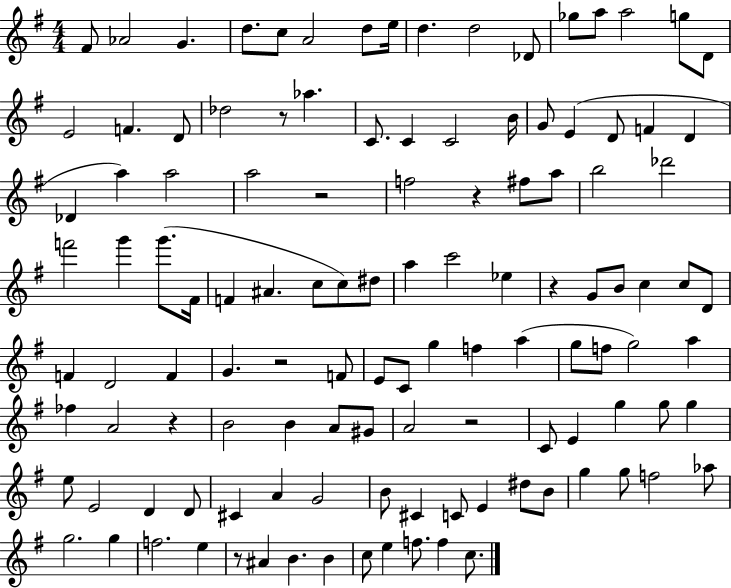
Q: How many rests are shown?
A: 8